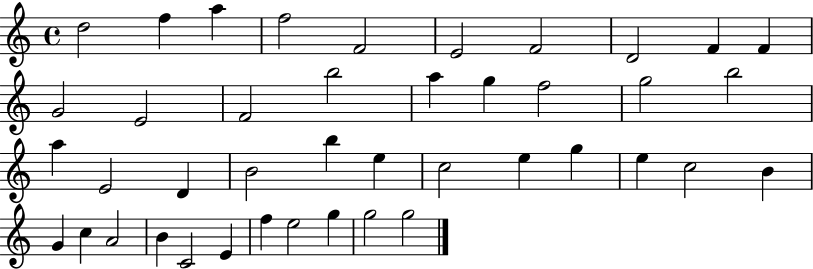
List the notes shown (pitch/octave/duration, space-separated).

D5/h F5/q A5/q F5/h F4/h E4/h F4/h D4/h F4/q F4/q G4/h E4/h F4/h B5/h A5/q G5/q F5/h G5/h B5/h A5/q E4/h D4/q B4/h B5/q E5/q C5/h E5/q G5/q E5/q C5/h B4/q G4/q C5/q A4/h B4/q C4/h E4/q F5/q E5/h G5/q G5/h G5/h